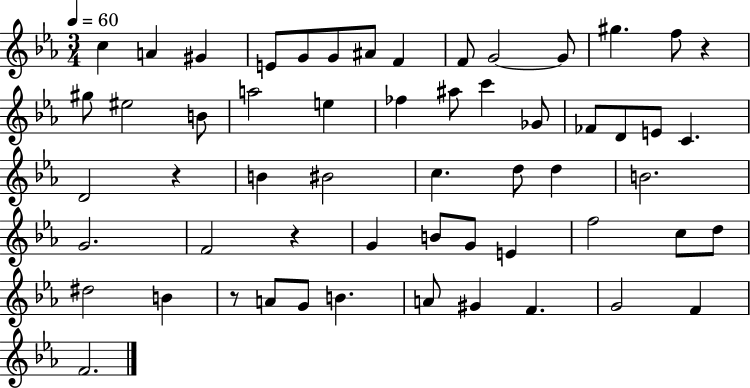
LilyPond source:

{
  \clef treble
  \numericTimeSignature
  \time 3/4
  \key ees \major
  \tempo 4 = 60
  c''4 a'4 gis'4 | e'8 g'8 g'8 ais'8 f'4 | f'8 g'2~ g'8 | gis''4. f''8 r4 | \break gis''8 eis''2 b'8 | a''2 e''4 | fes''4 ais''8 c'''4 ges'8 | fes'8 d'8 e'8 c'4. | \break d'2 r4 | b'4 bis'2 | c''4. d''8 d''4 | b'2. | \break g'2. | f'2 r4 | g'4 b'8 g'8 e'4 | f''2 c''8 d''8 | \break dis''2 b'4 | r8 a'8 g'8 b'4. | a'8 gis'4 f'4. | g'2 f'4 | \break f'2. | \bar "|."
}